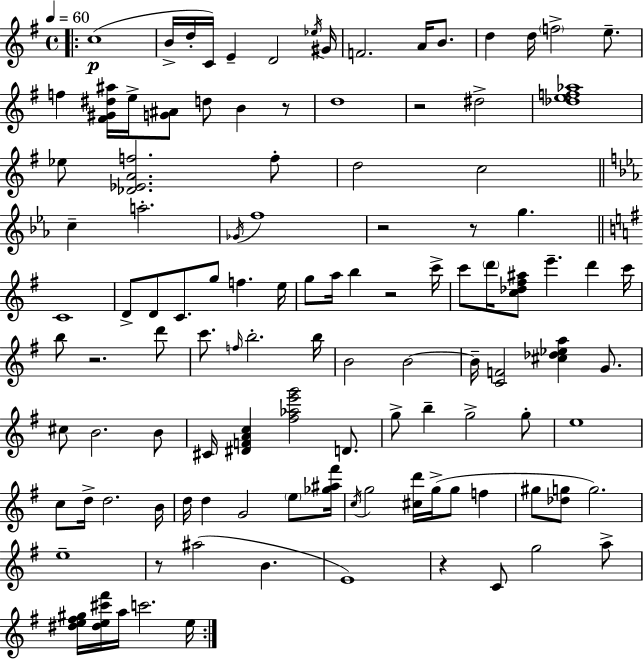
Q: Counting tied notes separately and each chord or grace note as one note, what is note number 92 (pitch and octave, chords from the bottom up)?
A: [Db5,G5]